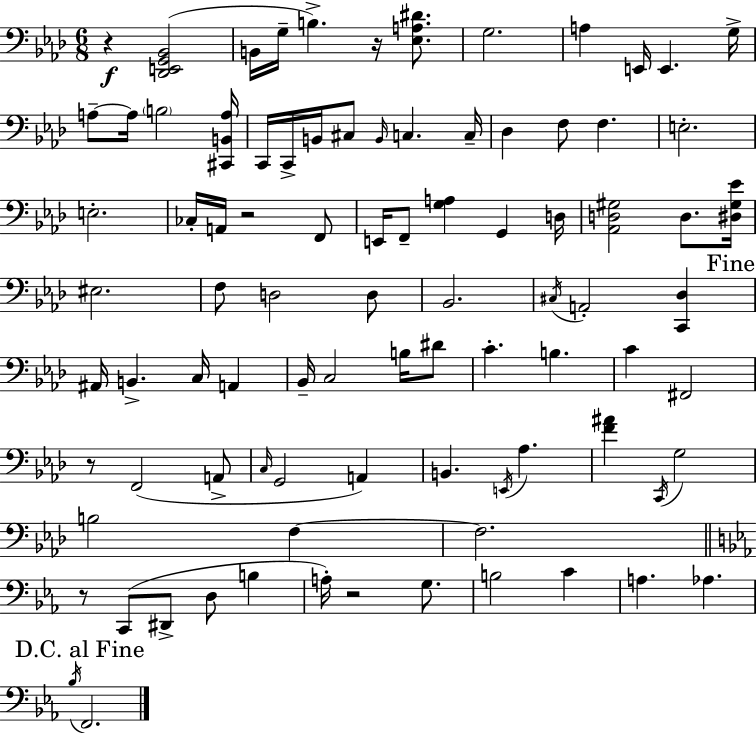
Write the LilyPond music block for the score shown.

{
  \clef bass
  \numericTimeSignature
  \time 6/8
  \key aes \major
  r4\f <des, e, g, bes,>2( | b,16 g16-- b4.->) r16 <ees a dis'>8. | g2. | a4 e,16 e,4. g16-> | \break a8--~ a16 \parenthesize b2 <cis, b, a>16 | c,16 c,16-> b,16 cis8 \grace { b,16 } c4. c16-- | des4 f8 f4. | e2.-. | \break e2.-. | ces16-. a,16 r2 f,8 | e,16 f,8-- <g a>4 g,4 d16 | <aes, d gis>2 d8. <dis gis ees'>16 | \break eis2. | f8 d2 d8 | bes,2. | \acciaccatura { cis16 } a,2-. <c, des>4 | \break \once \override Score.RehearsalMark.break-visibility = #begin-of-line-invisible \once \override Score.RehearsalMark.self-alignment-X = #RIGHT \mark "Fine" ais,16 b,4.-> c16 a,4 | bes,16-- c2 b16 dis'8 | c'4.-. b4. | c'4 fis,2 | \break r8 f,2( a,8-> | \grace { c16 } g,2 a,4) | b,4. \acciaccatura { e,16 } aes4. | <f' ais'>4 \acciaccatura { c,16 } g2 | \break b2 f4~ | f2. | \bar "||" \break \key c \minor r8 c,8( dis,8-> d8 b4 | a16-.) r2 g8. | b2 c'4 | a4. aes4. | \break \acciaccatura { bes16 } f,2. | \once \override Score.RehearsalMark.break-visibility = #begin-of-line-invisible \once \override Score.RehearsalMark.self-alignment-X = #RIGHT \mark "D.C. al Fine" \bar "|."
}